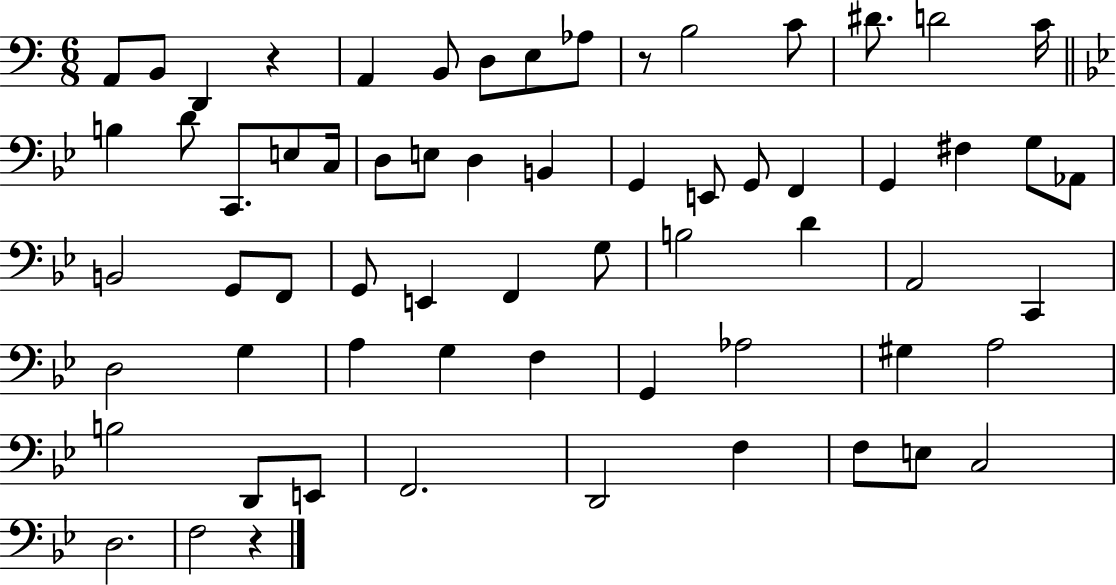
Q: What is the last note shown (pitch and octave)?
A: F3